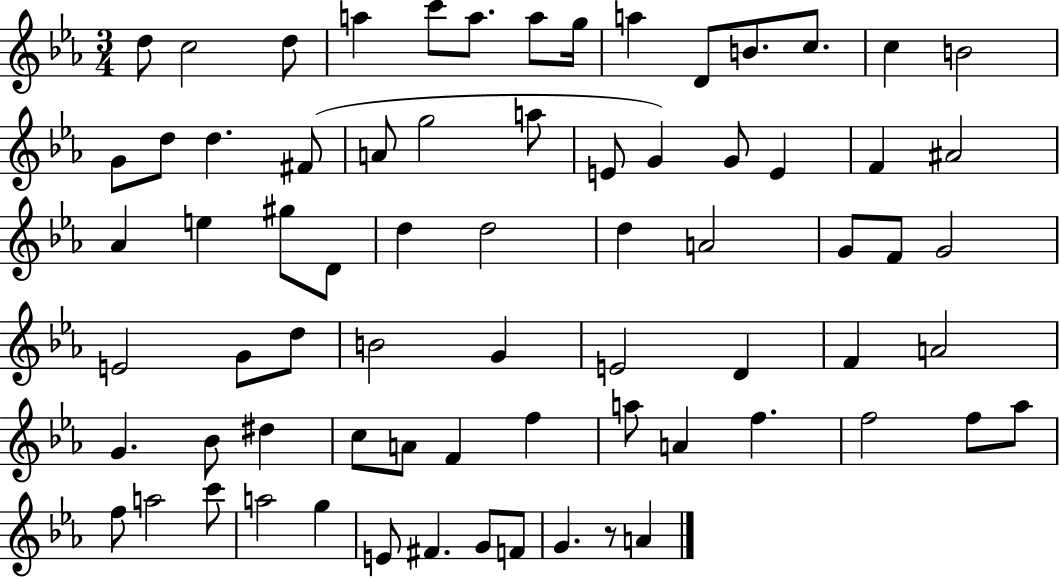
X:1
T:
M:3/4
L:1/8
K:Eb
d c4 d | =a2 c' =a3/2 =a g/2 | =a2 D =B3/2 c3/2 | c2 =B4 |
G d d3 (^F | =A g4 =a | =E G2) G =E2 | F2 ^A4 |
A2 =e2 ^g D | d2 d4 | d2 =A4 | G F G4 |
=E4 G d | =B4 G2 | =E4 D2 | F2 =A4 |
G3 B ^d2 | c =A F2 f2 | =a =A2 f3 | f4 f a |
f =a4 c' | =a4 g2 | =E ^F3 G =F | G3 z =A2 |]